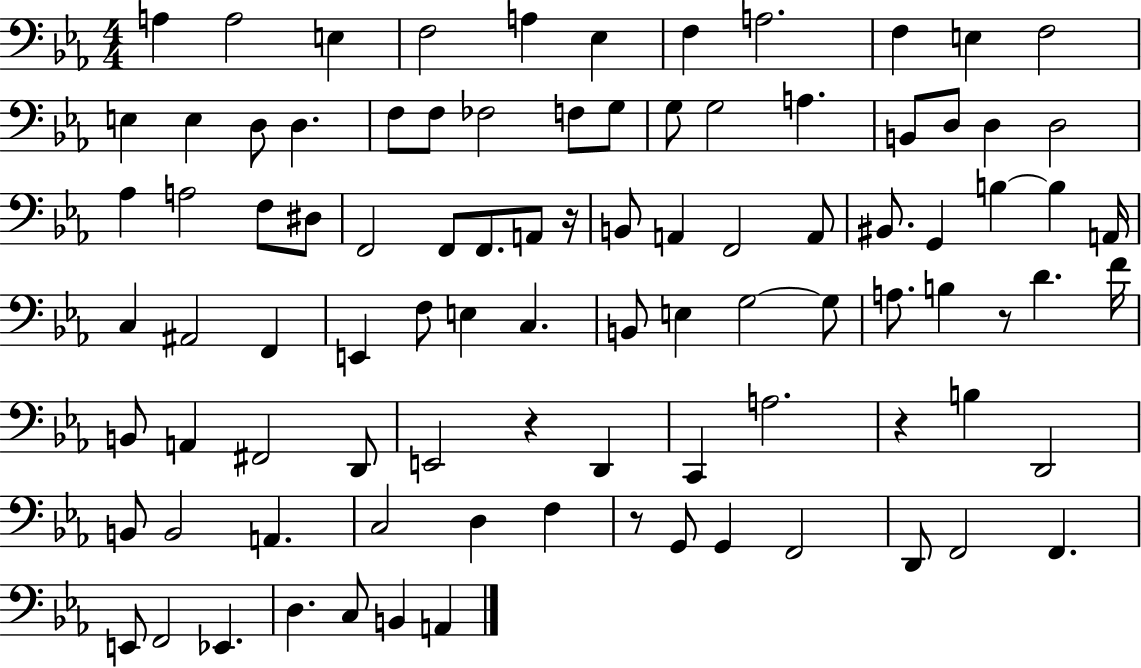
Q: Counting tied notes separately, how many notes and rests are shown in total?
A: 93